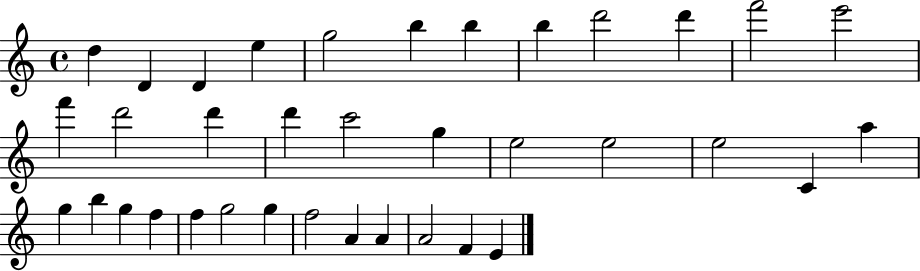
D5/q D4/q D4/q E5/q G5/h B5/q B5/q B5/q D6/h D6/q F6/h E6/h F6/q D6/h D6/q D6/q C6/h G5/q E5/h E5/h E5/h C4/q A5/q G5/q B5/q G5/q F5/q F5/q G5/h G5/q F5/h A4/q A4/q A4/h F4/q E4/q